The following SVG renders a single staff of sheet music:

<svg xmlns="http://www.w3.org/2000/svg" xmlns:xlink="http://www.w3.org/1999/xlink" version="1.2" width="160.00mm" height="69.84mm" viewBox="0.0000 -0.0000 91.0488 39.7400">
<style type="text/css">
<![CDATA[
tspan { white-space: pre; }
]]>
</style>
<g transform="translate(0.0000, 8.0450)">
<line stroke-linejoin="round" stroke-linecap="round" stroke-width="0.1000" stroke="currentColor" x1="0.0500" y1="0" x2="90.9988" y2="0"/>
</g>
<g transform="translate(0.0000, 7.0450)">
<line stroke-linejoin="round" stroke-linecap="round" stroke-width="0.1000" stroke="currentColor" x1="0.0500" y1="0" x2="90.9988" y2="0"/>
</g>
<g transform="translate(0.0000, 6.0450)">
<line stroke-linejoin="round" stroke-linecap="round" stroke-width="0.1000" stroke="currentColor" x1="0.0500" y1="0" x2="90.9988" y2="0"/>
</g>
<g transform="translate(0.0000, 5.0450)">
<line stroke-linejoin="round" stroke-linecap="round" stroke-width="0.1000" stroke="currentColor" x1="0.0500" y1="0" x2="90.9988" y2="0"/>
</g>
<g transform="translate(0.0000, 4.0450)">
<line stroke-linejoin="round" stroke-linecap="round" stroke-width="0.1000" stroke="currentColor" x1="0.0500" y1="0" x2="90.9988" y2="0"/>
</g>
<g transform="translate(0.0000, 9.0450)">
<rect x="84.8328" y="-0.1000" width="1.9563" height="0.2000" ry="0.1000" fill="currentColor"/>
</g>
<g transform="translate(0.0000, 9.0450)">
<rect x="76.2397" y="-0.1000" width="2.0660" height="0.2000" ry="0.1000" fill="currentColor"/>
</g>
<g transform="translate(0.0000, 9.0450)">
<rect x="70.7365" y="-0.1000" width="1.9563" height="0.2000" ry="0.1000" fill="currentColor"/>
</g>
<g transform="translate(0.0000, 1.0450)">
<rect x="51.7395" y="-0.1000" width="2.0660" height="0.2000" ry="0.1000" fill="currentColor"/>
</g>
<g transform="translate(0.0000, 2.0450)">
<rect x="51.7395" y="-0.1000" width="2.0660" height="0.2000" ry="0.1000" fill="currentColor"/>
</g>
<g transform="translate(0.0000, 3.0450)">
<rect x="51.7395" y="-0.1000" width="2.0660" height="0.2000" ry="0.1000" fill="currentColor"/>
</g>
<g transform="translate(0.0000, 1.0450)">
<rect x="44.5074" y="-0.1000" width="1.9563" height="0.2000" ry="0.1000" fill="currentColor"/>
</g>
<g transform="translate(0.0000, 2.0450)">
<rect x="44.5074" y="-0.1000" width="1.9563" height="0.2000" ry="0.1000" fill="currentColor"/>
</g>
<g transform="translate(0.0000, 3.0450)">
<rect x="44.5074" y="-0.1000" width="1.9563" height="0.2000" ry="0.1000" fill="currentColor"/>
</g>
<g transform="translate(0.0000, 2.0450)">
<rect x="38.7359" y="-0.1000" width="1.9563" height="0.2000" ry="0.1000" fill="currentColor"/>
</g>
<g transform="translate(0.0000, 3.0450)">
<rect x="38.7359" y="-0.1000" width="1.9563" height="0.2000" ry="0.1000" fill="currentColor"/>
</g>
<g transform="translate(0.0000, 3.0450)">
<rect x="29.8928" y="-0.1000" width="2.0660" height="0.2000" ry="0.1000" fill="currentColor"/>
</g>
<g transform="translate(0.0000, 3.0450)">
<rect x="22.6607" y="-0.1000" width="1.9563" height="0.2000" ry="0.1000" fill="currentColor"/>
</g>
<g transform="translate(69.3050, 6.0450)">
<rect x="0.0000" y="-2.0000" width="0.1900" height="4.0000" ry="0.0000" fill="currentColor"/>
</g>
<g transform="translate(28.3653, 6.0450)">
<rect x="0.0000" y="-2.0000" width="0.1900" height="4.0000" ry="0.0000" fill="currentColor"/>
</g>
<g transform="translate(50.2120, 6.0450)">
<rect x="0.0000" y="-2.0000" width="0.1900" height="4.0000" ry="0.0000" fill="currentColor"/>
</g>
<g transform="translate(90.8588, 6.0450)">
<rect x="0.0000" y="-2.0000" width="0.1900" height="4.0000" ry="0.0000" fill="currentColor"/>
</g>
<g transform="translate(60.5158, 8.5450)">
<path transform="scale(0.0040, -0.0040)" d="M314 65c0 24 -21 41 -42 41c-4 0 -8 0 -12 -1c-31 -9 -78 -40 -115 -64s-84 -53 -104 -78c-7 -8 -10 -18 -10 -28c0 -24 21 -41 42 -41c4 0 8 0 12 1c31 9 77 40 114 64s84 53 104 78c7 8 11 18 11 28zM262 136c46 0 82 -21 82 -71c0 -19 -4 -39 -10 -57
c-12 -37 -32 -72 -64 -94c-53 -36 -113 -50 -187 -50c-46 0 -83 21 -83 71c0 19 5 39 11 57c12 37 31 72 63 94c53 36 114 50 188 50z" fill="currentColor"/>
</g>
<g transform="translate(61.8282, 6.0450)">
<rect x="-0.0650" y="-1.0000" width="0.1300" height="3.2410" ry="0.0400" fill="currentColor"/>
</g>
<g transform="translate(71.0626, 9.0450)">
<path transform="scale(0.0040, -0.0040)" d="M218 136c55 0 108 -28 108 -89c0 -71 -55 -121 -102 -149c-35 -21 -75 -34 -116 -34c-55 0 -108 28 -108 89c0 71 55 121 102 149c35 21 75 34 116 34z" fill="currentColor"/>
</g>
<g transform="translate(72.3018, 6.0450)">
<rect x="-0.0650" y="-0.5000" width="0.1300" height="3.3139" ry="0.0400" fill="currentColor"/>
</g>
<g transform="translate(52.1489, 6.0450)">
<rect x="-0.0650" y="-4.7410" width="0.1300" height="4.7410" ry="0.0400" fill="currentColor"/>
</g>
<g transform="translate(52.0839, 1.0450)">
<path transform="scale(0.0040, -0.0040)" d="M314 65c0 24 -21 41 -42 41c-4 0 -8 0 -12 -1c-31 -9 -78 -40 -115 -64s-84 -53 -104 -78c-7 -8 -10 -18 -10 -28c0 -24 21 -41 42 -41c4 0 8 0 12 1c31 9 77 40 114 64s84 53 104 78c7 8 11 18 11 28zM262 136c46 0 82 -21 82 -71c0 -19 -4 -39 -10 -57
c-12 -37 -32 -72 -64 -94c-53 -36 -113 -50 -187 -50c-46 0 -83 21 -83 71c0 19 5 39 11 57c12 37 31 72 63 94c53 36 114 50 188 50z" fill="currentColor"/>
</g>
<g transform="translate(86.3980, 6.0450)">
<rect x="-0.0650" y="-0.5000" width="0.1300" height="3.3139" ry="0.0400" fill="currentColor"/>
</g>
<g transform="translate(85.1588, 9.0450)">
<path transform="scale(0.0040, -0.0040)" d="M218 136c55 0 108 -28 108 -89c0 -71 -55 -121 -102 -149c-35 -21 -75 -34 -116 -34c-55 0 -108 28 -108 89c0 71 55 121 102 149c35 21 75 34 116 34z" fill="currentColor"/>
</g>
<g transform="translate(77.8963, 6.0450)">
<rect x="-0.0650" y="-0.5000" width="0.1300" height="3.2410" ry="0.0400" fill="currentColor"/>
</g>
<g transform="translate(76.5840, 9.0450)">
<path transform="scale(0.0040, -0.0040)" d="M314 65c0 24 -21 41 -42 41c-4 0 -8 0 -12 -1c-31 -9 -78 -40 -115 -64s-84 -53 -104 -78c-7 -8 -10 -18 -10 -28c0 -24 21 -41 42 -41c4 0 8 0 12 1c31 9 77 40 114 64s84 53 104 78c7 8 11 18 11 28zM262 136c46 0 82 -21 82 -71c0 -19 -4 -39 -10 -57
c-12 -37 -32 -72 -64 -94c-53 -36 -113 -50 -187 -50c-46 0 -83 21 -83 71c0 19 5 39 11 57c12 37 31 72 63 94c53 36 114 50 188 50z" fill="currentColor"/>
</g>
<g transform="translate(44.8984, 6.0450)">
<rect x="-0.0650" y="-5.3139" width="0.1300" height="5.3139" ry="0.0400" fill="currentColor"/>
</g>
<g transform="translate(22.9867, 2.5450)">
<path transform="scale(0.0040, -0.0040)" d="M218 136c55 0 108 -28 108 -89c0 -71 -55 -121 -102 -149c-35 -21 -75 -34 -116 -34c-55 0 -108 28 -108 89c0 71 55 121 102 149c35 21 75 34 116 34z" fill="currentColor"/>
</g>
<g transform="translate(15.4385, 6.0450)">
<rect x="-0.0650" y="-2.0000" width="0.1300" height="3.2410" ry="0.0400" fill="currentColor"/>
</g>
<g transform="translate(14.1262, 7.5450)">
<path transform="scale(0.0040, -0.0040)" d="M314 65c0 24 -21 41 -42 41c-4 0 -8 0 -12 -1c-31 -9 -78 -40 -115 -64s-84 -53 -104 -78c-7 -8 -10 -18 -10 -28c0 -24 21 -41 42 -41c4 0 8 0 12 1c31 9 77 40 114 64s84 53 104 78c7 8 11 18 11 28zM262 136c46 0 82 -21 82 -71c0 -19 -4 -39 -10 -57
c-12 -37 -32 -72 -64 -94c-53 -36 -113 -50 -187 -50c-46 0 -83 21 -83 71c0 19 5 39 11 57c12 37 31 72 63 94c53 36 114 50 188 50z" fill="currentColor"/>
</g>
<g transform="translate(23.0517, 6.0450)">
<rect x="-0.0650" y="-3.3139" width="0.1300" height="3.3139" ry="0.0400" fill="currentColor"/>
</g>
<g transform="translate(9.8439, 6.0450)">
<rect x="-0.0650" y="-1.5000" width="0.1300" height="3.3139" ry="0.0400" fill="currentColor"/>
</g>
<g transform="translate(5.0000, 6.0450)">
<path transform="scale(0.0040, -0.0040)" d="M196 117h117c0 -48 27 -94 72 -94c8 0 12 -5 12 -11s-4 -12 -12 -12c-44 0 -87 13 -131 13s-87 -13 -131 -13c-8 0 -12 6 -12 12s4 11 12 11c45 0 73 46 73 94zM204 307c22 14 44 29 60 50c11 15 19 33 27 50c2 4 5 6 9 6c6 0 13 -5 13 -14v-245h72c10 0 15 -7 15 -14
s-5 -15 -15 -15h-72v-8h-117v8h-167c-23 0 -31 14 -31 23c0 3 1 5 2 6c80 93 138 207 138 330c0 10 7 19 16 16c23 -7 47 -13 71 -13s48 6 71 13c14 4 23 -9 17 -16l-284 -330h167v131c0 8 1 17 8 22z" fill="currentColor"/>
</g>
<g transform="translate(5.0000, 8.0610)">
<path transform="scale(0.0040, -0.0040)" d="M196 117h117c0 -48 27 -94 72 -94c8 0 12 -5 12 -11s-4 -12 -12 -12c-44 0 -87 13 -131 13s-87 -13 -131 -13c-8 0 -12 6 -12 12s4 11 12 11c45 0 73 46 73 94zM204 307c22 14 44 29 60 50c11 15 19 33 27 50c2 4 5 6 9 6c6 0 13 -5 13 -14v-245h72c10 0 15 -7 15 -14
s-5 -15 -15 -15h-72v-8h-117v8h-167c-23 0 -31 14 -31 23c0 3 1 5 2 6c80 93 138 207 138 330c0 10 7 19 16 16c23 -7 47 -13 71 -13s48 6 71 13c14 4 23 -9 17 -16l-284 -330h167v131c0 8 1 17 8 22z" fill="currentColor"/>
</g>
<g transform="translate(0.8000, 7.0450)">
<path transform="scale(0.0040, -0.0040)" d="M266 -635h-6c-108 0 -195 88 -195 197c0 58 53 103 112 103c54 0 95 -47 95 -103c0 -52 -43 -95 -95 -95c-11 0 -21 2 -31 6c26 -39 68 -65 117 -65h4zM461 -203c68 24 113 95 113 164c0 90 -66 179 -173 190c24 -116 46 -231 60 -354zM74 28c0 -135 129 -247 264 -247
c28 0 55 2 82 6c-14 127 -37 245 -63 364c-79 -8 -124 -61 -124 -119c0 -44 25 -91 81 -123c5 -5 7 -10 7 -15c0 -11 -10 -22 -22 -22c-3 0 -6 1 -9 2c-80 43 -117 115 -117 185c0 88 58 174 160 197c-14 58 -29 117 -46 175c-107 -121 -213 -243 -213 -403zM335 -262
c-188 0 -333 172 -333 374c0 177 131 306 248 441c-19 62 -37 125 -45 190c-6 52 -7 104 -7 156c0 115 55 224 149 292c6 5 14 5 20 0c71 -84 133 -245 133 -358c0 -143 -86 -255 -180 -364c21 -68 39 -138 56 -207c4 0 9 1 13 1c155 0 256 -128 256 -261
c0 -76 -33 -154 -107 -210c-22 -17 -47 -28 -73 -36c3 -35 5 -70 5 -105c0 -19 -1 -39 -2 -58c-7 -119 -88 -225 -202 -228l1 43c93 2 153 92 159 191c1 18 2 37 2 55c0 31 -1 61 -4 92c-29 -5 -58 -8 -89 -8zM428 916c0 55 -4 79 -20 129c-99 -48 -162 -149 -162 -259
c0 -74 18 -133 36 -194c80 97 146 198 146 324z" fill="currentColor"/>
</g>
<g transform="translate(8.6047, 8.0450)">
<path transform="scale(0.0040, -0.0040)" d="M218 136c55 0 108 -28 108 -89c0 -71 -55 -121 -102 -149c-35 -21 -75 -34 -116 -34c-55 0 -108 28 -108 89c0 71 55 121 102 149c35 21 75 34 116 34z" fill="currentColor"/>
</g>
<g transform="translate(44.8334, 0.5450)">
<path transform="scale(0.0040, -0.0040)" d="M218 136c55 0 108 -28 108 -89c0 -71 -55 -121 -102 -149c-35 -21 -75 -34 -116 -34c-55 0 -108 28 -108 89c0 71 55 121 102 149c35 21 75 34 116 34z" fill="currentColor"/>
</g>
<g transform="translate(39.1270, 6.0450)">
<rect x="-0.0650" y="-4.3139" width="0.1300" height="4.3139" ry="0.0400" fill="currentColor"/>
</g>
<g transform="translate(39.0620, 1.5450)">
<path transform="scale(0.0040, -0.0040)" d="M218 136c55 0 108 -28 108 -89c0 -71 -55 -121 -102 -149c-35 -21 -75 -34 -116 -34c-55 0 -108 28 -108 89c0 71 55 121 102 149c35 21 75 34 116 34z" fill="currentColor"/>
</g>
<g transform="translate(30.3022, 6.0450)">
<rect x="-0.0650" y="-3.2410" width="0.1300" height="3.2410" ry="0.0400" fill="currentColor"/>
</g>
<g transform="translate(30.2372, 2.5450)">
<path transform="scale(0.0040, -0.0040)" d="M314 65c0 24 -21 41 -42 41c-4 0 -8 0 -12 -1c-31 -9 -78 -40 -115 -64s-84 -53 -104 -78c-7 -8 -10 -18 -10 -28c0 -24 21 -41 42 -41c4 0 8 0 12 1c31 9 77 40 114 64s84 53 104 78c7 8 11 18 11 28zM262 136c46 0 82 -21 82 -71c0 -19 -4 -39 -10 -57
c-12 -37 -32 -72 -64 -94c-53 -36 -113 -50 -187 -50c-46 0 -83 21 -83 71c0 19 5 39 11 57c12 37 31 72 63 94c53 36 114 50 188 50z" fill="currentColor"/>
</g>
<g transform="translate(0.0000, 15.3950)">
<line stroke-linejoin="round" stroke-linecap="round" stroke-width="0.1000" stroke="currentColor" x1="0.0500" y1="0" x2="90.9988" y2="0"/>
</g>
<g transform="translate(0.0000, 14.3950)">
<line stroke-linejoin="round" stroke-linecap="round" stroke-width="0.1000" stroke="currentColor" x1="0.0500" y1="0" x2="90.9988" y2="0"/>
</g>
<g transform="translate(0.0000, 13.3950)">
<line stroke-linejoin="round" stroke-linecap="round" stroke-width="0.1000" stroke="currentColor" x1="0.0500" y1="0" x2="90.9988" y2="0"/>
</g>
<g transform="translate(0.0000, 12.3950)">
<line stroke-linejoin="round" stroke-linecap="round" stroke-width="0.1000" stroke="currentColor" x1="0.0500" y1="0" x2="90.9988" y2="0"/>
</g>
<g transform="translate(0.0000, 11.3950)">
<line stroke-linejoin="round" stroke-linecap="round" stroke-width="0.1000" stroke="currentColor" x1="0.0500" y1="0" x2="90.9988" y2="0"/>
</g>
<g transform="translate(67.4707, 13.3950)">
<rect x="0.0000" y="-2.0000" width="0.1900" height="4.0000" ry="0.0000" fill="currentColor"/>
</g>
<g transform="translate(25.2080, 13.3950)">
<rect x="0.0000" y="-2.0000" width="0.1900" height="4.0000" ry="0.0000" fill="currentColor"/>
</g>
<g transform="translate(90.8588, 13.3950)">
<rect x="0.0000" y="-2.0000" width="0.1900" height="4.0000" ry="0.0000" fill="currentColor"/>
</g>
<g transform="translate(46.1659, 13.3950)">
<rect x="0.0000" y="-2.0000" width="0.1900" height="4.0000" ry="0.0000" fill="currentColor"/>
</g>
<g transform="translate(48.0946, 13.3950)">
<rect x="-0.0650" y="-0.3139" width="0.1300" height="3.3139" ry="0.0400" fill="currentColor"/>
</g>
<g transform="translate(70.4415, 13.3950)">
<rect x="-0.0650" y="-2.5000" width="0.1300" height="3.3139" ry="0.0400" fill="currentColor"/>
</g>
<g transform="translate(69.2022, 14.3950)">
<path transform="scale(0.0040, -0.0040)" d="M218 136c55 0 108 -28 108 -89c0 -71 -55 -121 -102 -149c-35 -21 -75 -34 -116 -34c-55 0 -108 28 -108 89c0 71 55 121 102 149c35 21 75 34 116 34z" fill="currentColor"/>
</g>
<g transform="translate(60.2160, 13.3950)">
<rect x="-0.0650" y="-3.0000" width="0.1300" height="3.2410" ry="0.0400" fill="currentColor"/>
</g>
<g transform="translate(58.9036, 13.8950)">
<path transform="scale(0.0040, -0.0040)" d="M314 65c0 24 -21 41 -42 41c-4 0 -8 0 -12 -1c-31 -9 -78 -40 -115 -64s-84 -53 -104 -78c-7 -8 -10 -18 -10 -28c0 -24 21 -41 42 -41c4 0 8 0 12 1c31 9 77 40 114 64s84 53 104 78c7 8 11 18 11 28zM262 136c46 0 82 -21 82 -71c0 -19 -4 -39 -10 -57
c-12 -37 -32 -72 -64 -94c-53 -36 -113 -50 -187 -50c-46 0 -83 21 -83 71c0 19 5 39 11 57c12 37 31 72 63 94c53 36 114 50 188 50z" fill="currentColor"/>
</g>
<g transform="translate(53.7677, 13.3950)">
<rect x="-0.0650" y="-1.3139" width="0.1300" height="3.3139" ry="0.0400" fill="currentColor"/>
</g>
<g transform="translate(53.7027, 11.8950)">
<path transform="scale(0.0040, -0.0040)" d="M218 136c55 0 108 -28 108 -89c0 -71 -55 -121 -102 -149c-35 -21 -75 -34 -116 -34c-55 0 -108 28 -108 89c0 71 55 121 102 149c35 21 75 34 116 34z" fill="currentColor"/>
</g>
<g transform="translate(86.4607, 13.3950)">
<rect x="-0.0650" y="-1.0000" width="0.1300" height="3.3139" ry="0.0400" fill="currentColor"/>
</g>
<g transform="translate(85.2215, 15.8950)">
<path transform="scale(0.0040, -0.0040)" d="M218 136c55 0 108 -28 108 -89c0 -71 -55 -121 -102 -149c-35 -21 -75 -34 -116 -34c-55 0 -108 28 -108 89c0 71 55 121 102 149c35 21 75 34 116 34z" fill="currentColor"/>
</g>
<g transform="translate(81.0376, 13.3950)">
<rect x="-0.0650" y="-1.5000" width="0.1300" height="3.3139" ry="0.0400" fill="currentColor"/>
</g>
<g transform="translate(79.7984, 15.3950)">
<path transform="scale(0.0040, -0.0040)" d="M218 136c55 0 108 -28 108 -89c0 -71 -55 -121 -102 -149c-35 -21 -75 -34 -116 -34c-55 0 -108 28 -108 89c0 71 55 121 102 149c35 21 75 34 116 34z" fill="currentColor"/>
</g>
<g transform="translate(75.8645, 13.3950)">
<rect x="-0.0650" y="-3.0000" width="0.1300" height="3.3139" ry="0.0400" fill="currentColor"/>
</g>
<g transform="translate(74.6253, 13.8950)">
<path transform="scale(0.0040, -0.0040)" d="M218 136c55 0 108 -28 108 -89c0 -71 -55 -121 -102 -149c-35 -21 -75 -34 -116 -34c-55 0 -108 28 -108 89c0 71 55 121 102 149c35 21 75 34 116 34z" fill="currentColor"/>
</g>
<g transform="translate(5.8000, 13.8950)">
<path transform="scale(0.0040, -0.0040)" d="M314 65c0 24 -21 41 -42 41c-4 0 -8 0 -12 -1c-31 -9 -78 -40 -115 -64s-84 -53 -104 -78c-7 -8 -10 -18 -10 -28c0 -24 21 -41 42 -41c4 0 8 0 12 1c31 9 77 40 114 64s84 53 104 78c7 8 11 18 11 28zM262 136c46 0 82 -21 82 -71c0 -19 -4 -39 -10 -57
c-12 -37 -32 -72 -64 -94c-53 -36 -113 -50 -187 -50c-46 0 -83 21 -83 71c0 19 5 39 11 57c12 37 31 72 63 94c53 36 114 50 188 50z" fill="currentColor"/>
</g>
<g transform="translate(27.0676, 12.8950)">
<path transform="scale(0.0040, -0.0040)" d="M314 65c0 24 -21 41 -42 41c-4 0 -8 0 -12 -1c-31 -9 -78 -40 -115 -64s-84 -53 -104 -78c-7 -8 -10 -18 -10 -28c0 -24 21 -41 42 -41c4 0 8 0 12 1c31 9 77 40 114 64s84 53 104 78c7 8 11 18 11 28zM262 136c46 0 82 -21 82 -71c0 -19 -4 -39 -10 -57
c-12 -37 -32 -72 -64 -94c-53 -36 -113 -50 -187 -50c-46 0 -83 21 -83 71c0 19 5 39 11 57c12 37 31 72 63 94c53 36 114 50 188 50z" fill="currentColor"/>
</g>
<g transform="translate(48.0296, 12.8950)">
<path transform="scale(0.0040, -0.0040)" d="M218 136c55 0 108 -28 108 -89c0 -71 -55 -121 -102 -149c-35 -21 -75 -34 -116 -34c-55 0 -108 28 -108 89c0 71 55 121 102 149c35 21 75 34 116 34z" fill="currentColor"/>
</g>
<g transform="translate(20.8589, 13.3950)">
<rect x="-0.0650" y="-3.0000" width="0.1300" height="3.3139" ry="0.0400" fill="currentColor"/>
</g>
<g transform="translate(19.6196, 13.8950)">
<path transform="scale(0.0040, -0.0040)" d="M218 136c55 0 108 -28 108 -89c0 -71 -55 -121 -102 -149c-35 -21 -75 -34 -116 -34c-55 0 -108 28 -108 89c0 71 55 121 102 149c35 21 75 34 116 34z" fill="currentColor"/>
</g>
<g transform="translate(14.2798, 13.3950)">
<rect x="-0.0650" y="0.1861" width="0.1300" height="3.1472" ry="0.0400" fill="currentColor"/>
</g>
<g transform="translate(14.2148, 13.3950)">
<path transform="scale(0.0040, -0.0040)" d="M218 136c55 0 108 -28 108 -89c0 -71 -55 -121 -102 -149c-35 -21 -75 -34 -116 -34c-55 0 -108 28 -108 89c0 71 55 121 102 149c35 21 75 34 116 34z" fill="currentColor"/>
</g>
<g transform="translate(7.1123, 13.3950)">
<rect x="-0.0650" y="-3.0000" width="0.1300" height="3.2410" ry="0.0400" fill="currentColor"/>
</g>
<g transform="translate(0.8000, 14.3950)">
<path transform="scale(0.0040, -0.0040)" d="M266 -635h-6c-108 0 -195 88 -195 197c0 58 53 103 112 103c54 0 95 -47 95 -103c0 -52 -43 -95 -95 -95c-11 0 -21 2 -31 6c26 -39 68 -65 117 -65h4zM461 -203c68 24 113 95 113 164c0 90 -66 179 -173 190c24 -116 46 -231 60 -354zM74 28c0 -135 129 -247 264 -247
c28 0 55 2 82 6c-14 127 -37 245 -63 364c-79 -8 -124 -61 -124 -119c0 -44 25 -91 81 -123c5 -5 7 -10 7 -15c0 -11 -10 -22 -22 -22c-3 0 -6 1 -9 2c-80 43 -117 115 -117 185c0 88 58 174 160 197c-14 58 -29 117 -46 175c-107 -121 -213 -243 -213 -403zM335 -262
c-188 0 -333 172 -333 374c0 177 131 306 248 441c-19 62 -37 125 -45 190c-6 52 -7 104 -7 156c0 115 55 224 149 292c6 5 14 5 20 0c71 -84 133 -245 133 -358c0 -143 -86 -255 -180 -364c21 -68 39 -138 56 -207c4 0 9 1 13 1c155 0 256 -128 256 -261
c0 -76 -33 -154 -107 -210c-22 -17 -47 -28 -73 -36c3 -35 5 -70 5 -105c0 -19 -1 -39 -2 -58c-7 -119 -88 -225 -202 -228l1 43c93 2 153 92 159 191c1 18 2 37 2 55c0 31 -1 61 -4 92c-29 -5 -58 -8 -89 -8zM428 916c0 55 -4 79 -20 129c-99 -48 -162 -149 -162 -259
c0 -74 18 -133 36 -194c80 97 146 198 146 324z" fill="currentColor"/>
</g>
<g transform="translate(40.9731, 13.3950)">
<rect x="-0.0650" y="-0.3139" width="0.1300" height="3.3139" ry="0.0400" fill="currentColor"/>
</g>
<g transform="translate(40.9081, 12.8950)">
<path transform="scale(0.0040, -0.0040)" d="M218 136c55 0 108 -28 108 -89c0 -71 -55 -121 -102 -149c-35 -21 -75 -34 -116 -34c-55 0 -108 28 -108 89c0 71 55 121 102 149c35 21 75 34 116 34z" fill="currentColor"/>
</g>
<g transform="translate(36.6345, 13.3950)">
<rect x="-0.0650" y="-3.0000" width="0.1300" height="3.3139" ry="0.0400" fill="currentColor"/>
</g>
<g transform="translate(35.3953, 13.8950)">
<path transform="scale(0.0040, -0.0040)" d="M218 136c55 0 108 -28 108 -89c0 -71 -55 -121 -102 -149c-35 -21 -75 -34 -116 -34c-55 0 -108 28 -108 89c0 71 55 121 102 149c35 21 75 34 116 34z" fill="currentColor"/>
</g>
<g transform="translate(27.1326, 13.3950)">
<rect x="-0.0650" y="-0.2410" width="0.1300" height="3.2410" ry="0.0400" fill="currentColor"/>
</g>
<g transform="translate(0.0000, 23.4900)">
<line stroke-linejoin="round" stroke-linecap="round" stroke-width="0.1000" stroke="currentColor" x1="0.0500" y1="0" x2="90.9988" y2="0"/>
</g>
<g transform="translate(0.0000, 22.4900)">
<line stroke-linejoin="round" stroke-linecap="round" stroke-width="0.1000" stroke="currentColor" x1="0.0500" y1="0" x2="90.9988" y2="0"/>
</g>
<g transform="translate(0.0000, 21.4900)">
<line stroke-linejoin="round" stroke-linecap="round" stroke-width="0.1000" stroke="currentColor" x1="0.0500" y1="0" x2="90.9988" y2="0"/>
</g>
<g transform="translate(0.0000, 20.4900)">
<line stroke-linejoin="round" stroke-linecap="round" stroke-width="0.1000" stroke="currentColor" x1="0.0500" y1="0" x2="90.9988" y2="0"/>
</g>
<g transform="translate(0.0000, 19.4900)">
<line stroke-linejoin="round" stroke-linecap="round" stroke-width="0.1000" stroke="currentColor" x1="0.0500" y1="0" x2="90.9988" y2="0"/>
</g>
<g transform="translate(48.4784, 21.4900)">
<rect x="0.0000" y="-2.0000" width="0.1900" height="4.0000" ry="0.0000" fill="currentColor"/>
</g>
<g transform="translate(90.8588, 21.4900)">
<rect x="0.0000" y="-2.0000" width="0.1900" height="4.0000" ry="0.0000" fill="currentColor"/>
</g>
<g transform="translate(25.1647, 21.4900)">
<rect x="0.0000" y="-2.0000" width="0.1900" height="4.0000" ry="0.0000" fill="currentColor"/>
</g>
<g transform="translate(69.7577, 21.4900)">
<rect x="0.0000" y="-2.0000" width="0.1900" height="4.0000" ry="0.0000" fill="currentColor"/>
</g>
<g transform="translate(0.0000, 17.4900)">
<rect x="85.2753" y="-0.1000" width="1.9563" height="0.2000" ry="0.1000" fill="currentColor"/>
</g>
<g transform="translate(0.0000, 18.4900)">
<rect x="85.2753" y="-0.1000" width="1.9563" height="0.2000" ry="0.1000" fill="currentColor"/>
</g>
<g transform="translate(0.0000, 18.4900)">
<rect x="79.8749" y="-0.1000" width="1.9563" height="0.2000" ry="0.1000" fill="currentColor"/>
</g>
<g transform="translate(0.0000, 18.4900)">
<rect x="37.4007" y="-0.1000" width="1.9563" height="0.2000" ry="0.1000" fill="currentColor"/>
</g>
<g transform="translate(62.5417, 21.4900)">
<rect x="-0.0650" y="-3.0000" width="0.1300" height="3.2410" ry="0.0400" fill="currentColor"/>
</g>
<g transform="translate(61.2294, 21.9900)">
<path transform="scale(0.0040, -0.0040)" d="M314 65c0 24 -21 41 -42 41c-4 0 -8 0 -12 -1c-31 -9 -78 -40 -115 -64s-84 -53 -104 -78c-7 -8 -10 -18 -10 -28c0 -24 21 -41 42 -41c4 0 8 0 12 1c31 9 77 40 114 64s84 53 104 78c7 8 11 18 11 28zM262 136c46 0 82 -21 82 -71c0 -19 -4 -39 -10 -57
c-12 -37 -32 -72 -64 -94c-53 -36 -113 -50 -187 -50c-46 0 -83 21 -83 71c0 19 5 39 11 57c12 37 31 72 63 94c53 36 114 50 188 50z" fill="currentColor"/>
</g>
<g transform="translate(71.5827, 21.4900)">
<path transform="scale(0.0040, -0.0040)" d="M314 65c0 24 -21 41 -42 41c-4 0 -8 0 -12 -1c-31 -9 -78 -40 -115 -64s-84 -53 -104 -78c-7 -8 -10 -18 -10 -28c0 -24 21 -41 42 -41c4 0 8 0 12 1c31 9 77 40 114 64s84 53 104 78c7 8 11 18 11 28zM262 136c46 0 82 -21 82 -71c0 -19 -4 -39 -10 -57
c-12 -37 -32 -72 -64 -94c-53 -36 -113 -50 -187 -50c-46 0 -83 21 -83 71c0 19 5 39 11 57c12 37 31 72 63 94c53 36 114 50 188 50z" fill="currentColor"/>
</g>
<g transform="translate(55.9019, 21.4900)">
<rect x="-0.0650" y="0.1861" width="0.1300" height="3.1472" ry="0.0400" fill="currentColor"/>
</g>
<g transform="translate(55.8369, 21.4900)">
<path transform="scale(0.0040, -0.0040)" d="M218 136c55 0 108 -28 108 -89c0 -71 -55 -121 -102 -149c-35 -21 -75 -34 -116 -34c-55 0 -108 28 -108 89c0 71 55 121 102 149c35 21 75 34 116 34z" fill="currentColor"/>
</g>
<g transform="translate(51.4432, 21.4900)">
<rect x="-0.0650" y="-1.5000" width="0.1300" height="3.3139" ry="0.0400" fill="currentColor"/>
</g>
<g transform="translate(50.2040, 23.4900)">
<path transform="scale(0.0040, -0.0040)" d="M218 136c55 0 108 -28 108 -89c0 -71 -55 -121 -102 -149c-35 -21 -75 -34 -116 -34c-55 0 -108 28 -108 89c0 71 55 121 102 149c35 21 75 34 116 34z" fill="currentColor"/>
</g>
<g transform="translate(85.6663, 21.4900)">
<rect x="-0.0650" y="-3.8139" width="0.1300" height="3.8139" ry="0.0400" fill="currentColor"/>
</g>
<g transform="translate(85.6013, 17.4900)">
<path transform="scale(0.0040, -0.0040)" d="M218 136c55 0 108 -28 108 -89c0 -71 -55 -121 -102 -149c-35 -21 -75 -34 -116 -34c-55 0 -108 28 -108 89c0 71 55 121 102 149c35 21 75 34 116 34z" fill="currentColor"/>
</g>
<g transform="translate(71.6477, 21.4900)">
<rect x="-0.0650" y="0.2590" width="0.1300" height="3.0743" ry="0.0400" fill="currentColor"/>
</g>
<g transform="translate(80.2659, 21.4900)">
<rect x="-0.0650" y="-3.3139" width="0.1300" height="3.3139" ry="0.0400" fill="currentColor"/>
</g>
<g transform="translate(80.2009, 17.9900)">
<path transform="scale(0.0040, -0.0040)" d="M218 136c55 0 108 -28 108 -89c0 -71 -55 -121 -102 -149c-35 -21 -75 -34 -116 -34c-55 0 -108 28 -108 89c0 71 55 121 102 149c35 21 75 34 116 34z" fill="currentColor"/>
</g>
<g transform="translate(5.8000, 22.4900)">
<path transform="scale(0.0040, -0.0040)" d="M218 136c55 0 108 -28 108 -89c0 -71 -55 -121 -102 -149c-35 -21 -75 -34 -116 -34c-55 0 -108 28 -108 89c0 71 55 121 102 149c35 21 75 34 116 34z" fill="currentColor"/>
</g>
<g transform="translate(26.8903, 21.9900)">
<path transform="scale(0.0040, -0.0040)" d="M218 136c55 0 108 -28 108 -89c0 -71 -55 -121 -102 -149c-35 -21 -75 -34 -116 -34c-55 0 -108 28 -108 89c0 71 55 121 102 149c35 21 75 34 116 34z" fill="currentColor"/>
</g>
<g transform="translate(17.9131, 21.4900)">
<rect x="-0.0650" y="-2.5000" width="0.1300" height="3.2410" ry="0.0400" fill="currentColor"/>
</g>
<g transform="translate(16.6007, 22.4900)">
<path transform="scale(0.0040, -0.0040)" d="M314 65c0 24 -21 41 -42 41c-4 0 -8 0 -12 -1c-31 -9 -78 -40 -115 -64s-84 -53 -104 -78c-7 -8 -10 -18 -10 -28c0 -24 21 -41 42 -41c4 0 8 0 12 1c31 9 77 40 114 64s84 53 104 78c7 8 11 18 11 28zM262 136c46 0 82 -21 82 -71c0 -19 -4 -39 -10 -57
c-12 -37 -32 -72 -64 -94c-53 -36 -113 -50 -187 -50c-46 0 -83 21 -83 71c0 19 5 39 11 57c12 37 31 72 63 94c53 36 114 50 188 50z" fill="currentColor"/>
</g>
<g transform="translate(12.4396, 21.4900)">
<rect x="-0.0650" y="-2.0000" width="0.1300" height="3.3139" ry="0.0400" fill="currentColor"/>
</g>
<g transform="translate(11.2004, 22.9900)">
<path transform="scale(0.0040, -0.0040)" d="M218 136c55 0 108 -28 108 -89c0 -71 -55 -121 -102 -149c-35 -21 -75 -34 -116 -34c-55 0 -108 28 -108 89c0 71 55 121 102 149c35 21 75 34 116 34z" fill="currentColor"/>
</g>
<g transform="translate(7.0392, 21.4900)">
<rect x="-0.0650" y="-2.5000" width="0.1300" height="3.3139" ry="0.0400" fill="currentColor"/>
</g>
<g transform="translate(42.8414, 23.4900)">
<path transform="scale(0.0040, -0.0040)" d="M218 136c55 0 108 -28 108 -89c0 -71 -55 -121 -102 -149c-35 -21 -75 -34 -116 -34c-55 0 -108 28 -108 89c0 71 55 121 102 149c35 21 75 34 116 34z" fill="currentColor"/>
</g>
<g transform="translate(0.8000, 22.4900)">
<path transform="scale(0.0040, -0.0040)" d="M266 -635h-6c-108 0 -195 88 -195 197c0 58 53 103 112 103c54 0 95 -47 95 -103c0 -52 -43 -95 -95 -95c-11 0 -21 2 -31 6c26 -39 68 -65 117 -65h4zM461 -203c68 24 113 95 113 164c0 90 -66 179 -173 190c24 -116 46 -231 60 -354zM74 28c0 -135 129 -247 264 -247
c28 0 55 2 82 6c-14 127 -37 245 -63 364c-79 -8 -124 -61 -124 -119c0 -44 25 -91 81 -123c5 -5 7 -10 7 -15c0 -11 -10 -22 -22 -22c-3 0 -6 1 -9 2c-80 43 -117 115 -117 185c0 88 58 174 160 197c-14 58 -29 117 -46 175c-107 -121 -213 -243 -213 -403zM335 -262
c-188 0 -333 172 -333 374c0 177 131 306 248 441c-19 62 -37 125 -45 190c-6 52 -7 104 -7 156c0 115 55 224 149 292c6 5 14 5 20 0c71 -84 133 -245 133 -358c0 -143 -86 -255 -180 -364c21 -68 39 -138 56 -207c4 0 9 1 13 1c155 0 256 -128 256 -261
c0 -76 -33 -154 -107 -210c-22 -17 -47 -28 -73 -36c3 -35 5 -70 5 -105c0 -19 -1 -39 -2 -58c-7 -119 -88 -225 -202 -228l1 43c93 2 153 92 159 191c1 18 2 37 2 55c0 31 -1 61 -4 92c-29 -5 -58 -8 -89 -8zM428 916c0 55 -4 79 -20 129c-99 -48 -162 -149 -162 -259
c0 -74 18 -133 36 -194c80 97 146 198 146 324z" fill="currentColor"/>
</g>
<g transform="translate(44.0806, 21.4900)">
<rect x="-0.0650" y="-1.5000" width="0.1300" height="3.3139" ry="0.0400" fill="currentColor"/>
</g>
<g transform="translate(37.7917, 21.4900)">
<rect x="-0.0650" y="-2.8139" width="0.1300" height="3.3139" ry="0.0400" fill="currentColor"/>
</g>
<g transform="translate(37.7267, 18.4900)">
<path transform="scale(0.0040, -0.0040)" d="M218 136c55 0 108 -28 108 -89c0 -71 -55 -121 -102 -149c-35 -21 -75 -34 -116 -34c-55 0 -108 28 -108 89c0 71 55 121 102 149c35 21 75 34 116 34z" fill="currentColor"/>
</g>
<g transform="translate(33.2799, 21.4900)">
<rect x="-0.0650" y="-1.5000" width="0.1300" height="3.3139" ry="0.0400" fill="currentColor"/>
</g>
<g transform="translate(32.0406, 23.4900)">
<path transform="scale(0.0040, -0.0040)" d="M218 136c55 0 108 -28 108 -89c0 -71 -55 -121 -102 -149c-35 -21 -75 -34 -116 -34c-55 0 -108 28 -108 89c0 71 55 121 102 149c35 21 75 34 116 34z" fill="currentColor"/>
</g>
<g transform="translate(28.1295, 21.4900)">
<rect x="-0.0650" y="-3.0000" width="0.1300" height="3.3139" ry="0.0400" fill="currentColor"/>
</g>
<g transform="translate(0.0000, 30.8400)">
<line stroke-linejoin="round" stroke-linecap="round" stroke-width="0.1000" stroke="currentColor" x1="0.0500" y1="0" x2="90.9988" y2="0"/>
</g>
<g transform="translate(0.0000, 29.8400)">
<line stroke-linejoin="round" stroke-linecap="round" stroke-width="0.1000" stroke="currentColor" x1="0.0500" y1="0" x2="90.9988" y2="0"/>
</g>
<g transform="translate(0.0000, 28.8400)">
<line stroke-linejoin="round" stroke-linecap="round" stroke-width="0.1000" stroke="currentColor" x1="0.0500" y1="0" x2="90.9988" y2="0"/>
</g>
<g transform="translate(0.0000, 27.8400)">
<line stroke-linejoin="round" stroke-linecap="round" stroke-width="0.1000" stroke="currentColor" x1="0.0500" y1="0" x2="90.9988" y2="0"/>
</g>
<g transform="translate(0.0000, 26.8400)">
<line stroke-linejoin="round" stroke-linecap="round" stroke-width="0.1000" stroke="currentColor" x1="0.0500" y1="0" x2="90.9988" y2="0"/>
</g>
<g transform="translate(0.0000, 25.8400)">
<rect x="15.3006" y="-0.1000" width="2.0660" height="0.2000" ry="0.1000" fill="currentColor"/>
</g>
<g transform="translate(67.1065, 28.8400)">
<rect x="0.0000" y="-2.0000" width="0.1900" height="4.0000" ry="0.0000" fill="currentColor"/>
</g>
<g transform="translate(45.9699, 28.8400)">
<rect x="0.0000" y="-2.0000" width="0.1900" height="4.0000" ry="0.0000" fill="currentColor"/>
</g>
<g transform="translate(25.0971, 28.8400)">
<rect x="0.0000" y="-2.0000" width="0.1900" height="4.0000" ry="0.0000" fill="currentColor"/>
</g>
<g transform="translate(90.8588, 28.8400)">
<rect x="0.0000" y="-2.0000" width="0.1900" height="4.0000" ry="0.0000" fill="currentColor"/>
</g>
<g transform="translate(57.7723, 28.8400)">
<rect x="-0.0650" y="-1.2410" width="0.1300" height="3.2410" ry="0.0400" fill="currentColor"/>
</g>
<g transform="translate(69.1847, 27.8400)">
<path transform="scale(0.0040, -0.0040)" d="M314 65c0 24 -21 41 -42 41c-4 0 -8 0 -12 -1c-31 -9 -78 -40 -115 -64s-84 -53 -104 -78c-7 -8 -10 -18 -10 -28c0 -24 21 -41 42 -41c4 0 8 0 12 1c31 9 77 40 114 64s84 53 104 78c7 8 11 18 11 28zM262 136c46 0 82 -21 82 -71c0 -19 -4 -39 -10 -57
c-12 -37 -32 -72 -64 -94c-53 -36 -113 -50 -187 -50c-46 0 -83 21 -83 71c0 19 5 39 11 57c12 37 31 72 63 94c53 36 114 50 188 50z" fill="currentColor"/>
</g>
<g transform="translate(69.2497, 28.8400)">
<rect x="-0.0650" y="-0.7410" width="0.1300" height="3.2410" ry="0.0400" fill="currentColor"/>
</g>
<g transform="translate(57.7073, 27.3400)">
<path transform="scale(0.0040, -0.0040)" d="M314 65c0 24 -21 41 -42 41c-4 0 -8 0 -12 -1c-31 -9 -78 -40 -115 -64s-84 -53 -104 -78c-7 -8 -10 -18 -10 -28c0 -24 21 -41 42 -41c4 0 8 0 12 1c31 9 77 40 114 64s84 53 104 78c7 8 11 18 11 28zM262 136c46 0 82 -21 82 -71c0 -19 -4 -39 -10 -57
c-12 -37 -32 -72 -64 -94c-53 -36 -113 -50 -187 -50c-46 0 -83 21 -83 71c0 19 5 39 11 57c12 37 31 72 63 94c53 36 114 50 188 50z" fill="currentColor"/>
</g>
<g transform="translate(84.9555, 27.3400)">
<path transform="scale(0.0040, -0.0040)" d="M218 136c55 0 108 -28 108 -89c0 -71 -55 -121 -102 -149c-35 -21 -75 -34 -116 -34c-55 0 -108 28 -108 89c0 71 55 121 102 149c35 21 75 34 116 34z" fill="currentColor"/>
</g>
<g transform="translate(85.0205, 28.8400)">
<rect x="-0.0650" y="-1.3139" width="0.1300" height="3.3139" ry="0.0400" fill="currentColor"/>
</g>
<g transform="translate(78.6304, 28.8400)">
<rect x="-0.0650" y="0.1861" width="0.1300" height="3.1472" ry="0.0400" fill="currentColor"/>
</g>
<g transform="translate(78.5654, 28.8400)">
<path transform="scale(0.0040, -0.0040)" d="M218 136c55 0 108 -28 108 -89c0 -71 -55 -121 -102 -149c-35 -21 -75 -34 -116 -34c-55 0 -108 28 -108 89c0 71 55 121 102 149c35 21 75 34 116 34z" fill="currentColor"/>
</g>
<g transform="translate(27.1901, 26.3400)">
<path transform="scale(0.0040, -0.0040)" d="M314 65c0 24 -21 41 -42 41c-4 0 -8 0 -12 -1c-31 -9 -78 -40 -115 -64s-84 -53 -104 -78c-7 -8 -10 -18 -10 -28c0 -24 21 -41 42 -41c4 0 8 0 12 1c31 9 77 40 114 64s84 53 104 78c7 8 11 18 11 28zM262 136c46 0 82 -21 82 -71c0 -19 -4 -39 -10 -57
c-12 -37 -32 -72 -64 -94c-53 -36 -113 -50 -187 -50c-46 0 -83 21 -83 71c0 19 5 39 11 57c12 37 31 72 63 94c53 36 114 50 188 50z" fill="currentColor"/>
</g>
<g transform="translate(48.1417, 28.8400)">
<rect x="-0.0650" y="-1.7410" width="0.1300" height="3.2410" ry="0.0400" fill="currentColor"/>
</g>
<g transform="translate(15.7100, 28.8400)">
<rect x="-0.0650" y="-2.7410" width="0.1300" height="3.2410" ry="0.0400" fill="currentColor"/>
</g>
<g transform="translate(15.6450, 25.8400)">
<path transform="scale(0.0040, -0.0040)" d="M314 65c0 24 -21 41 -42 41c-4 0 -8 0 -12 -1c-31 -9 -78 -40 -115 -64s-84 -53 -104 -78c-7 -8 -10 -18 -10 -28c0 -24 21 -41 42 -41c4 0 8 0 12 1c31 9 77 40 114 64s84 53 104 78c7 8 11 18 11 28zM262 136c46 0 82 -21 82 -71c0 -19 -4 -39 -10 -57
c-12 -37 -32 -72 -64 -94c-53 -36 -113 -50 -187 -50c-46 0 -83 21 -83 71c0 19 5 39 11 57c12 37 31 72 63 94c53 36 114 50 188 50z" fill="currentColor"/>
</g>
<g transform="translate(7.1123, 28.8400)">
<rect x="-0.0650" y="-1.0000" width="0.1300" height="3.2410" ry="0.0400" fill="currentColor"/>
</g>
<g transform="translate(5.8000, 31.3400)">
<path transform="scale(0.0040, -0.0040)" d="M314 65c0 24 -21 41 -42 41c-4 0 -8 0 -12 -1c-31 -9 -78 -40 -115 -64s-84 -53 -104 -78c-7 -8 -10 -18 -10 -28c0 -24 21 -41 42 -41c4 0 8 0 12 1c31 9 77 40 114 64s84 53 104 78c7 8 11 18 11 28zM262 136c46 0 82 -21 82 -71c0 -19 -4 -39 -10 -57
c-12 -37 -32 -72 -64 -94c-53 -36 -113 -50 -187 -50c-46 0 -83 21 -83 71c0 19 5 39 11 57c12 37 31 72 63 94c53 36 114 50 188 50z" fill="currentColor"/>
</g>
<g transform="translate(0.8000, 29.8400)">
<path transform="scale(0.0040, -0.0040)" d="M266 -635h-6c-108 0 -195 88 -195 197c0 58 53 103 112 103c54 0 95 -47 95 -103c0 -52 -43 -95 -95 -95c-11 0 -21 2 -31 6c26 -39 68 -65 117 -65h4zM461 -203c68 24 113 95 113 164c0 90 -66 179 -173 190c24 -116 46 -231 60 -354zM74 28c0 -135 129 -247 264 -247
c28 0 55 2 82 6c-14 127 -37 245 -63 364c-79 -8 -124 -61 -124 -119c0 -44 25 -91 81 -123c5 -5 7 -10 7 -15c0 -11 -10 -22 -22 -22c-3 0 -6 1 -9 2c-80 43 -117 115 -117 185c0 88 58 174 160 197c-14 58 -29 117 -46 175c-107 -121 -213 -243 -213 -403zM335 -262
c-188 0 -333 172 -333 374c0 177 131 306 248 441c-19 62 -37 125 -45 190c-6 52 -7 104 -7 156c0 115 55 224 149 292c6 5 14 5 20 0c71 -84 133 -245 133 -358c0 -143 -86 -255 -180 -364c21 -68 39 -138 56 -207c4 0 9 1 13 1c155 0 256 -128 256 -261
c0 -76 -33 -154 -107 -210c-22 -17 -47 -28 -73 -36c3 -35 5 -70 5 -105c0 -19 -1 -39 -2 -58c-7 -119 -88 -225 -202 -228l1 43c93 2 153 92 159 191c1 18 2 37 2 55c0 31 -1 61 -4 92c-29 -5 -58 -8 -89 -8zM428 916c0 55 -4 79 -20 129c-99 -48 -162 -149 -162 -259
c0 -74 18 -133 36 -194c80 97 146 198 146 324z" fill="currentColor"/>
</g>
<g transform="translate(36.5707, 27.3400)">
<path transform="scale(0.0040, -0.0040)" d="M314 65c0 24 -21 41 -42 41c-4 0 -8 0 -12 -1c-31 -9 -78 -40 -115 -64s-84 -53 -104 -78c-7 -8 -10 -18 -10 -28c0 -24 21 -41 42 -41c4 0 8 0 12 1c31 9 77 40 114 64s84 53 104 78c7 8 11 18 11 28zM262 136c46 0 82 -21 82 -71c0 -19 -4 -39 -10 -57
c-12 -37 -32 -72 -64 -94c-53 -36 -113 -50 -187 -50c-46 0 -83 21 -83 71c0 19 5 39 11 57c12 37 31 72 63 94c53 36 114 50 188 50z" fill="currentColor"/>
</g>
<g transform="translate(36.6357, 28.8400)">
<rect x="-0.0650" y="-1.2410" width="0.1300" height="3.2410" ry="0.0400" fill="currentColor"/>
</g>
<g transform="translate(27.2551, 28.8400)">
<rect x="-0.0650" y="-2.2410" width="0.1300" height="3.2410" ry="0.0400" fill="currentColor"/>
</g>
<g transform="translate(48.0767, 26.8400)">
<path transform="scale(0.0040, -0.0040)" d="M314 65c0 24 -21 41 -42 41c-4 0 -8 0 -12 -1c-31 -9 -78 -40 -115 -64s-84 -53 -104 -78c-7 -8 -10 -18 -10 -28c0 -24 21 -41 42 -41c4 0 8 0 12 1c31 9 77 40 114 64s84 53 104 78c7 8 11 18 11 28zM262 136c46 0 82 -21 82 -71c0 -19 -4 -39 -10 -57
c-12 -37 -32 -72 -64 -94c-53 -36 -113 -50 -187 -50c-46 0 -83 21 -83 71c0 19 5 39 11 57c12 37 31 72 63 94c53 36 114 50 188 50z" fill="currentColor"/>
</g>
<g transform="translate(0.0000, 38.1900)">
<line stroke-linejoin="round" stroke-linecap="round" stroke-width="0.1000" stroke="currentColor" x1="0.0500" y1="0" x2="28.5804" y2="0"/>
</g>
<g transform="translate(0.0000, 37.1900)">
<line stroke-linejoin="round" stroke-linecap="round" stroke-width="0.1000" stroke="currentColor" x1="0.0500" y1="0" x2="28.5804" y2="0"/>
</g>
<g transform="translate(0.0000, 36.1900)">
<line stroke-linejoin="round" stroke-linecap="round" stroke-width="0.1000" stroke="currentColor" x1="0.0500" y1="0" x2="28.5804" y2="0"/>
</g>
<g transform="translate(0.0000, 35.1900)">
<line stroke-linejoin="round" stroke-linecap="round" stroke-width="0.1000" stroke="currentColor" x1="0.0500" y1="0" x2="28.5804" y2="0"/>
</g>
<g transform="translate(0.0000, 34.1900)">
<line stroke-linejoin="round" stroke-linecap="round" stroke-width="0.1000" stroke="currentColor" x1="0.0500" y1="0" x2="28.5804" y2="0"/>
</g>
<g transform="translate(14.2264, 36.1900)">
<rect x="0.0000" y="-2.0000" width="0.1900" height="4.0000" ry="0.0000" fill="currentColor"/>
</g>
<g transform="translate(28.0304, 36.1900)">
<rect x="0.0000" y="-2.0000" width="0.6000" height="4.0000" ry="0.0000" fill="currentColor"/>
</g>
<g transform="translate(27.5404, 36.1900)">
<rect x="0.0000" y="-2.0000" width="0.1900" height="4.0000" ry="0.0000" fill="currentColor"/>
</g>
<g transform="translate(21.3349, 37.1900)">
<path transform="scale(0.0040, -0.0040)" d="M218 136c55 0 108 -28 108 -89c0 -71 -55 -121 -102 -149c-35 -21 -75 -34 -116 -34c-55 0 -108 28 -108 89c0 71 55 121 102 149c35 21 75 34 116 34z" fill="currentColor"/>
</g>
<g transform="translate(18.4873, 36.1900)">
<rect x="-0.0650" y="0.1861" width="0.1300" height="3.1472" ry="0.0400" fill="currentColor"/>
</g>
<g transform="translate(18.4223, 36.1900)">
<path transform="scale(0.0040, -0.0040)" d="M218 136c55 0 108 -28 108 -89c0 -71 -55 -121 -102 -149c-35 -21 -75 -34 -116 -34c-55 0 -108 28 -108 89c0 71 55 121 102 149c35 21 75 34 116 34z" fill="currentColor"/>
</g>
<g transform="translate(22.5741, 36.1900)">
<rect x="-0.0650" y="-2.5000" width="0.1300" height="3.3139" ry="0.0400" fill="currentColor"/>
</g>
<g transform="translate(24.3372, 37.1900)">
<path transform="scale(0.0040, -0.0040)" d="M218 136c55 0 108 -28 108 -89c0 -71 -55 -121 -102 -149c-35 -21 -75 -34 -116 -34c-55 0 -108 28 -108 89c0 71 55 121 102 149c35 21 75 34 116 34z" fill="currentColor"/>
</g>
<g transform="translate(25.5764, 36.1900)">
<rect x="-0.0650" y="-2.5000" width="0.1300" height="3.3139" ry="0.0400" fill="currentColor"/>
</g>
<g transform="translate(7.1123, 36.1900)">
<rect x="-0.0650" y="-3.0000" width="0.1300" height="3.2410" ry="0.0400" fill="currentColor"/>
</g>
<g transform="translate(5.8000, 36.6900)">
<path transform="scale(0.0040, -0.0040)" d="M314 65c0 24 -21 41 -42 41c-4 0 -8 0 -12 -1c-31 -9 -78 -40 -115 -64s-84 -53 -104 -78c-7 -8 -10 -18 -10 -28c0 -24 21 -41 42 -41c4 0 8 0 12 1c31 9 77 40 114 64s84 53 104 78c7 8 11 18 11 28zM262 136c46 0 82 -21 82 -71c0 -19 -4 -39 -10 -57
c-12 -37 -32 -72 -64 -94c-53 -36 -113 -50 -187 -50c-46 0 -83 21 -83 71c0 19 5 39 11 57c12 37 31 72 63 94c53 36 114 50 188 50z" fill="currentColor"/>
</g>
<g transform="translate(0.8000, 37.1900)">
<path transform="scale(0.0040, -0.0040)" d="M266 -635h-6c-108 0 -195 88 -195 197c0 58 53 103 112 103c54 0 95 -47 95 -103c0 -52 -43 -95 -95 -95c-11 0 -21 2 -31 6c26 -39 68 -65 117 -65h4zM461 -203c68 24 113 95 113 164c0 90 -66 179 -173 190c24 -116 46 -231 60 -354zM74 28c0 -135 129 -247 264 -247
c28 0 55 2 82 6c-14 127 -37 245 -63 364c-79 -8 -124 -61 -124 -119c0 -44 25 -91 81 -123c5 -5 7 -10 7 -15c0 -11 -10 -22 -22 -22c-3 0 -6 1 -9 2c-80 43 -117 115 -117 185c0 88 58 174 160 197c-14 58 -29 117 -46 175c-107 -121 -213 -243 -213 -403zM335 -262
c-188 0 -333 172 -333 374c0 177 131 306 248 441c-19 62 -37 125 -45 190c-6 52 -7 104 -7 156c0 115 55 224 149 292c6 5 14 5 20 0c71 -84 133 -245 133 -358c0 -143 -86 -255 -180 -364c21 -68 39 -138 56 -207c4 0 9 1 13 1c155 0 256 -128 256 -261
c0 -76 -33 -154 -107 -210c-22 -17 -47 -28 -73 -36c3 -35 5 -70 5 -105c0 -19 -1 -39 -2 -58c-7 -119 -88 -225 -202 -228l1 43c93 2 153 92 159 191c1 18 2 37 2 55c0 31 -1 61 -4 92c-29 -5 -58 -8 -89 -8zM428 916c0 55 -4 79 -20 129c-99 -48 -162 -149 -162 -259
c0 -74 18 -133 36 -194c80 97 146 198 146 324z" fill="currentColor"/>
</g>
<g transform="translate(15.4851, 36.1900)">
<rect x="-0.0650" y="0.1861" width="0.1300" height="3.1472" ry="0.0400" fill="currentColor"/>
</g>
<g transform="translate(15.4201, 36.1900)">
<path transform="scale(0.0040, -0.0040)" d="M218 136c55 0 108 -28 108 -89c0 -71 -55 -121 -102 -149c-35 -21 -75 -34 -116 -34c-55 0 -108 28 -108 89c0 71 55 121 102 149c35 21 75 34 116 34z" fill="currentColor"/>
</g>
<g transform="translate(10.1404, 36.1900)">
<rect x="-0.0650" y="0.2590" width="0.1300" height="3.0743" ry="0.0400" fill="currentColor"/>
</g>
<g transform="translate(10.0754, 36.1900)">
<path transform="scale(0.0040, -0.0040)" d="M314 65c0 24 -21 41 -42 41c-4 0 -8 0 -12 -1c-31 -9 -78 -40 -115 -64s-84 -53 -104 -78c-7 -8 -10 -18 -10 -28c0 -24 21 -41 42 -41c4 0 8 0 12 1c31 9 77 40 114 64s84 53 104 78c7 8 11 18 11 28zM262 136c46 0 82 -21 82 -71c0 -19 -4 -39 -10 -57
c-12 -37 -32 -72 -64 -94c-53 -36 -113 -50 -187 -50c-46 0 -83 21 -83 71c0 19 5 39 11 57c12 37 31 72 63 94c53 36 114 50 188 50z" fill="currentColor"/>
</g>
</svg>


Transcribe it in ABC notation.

X:1
T:
M:4/4
L:1/8
K:C
E2 F4 b2 | b4 d'2 f'2 | e'4 D4 | C2 C4 C2 |
A4 B2 A2 | c4 A2 c2 | c2 e2 A4 | G2 A2 E2 D2 |
G2 F2 G4 | A2 E2 a2 E2 | E2 B2 A4 | B4 b2 c'2 |
D4 a4 | g4 e4 | f4 e4 | d4 B2 e2 |
A4 B4 | B2 B2 G2 G2 |]